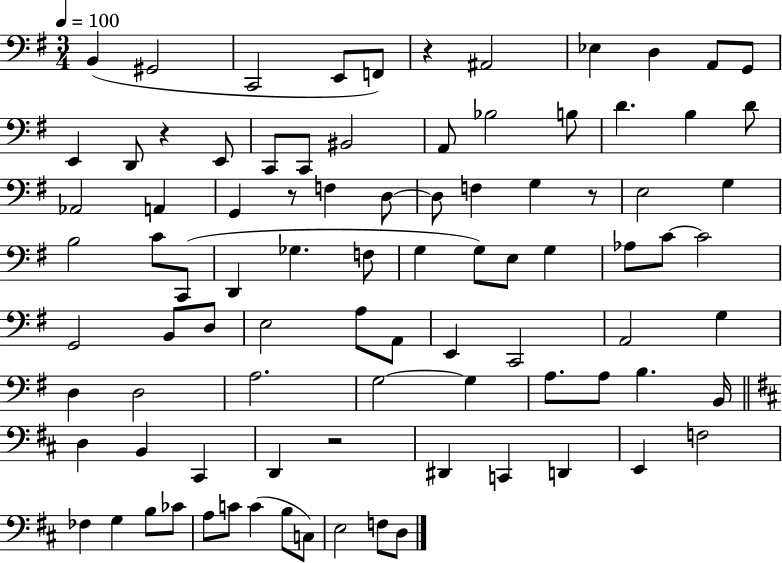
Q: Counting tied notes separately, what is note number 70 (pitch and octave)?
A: C2